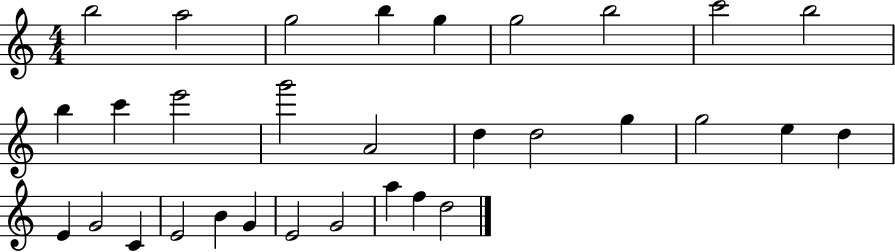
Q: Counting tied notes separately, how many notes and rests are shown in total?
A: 31